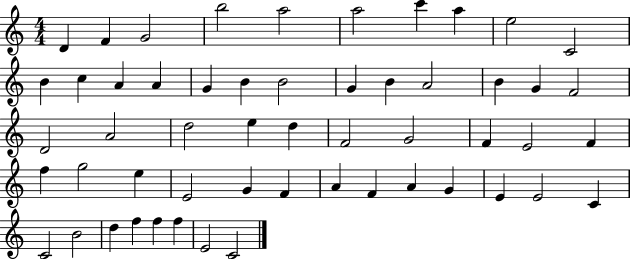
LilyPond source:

{
  \clef treble
  \numericTimeSignature
  \time 4/4
  \key c \major
  d'4 f'4 g'2 | b''2 a''2 | a''2 c'''4 a''4 | e''2 c'2 | \break b'4 c''4 a'4 a'4 | g'4 b'4 b'2 | g'4 b'4 a'2 | b'4 g'4 f'2 | \break d'2 a'2 | d''2 e''4 d''4 | f'2 g'2 | f'4 e'2 f'4 | \break f''4 g''2 e''4 | e'2 g'4 f'4 | a'4 f'4 a'4 g'4 | e'4 e'2 c'4 | \break c'2 b'2 | d''4 f''4 f''4 f''4 | e'2 c'2 | \bar "|."
}